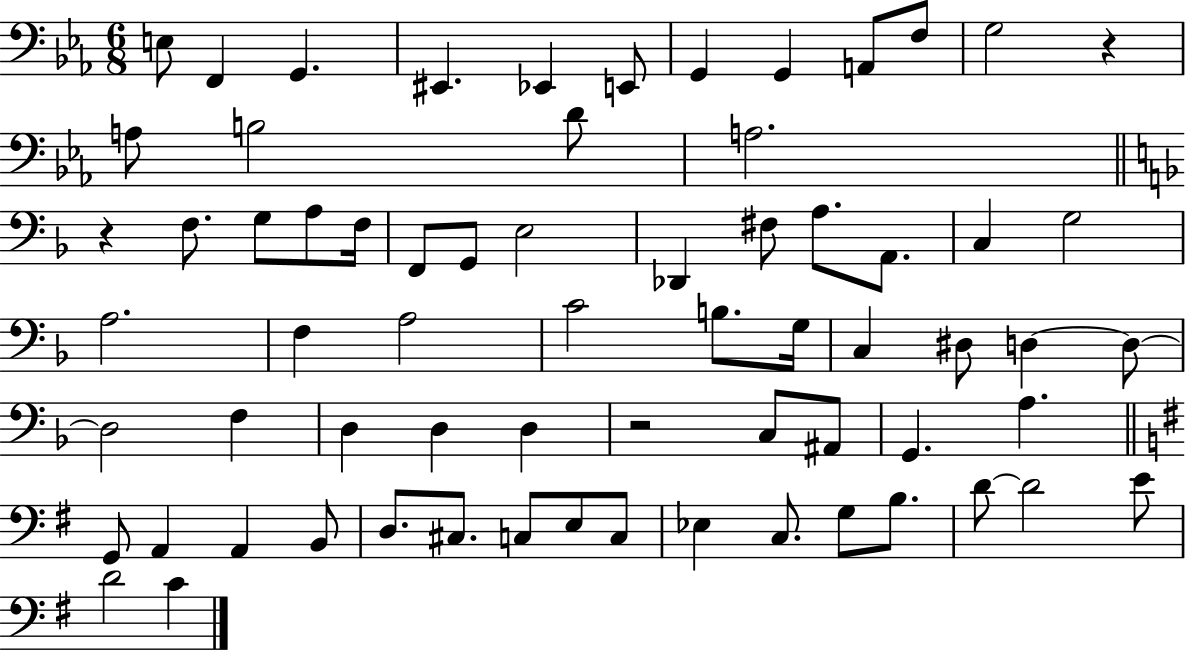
{
  \clef bass
  \numericTimeSignature
  \time 6/8
  \key ees \major
  e8 f,4 g,4. | eis,4. ees,4 e,8 | g,4 g,4 a,8 f8 | g2 r4 | \break a8 b2 d'8 | a2. | \bar "||" \break \key f \major r4 f8. g8 a8 f16 | f,8 g,8 e2 | des,4 fis8 a8. a,8. | c4 g2 | \break a2. | f4 a2 | c'2 b8. g16 | c4 dis8 d4~ d8~ | \break d2 f4 | d4 d4 d4 | r2 c8 ais,8 | g,4. a4. | \break \bar "||" \break \key e \minor g,8 a,4 a,4 b,8 | d8. cis8. c8 e8 c8 | ees4 c8. g8 b8. | d'8~ d'2 e'8 | \break d'2 c'4 | \bar "|."
}